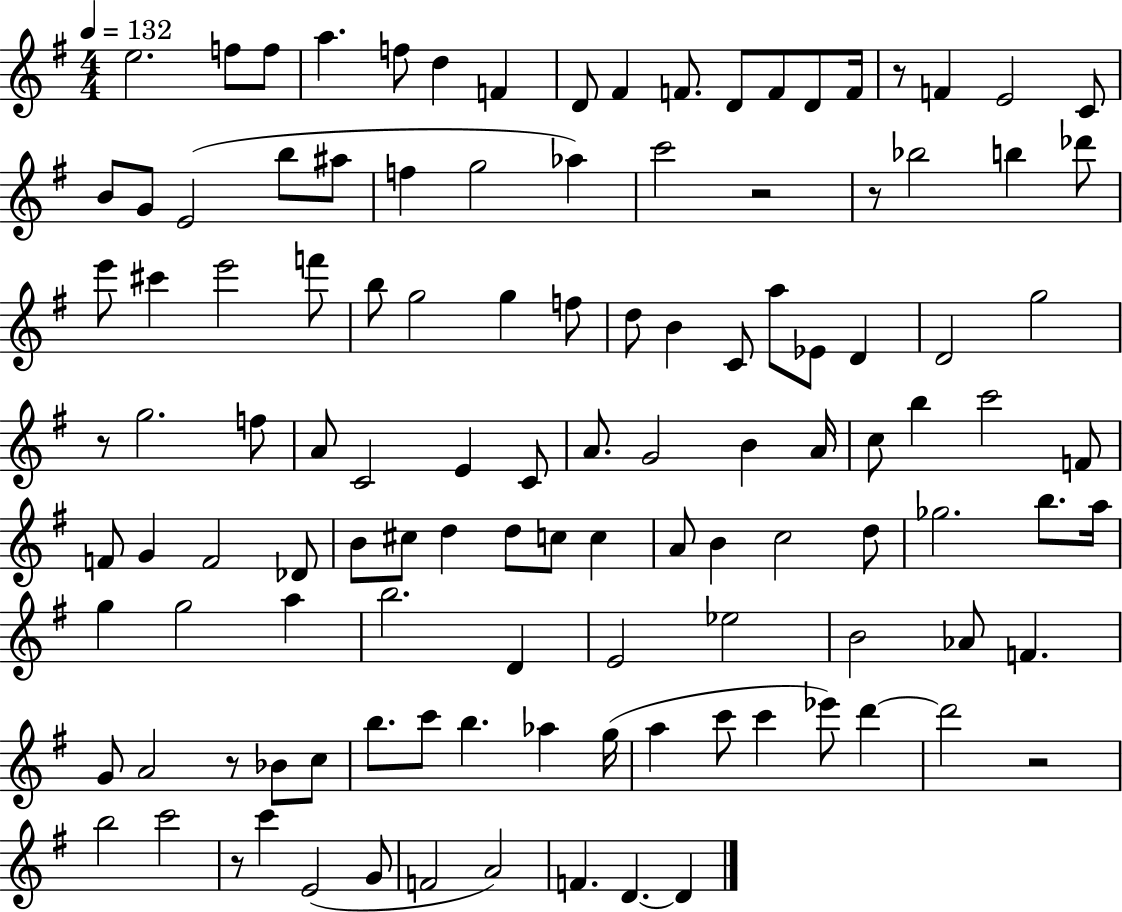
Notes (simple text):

E5/h. F5/e F5/e A5/q. F5/e D5/q F4/q D4/e F#4/q F4/e. D4/e F4/e D4/e F4/s R/e F4/q E4/h C4/e B4/e G4/e E4/h B5/e A#5/e F5/q G5/h Ab5/q C6/h R/h R/e Bb5/h B5/q Db6/e E6/e C#6/q E6/h F6/e B5/e G5/h G5/q F5/e D5/e B4/q C4/e A5/e Eb4/e D4/q D4/h G5/h R/e G5/h. F5/e A4/e C4/h E4/q C4/e A4/e. G4/h B4/q A4/s C5/e B5/q C6/h F4/e F4/e G4/q F4/h Db4/e B4/e C#5/e D5/q D5/e C5/e C5/q A4/e B4/q C5/h D5/e Gb5/h. B5/e. A5/s G5/q G5/h A5/q B5/h. D4/q E4/h Eb5/h B4/h Ab4/e F4/q. G4/e A4/h R/e Bb4/e C5/e B5/e. C6/e B5/q. Ab5/q G5/s A5/q C6/e C6/q Eb6/e D6/q D6/h R/h B5/h C6/h R/e C6/q E4/h G4/e F4/h A4/h F4/q. D4/q. D4/q